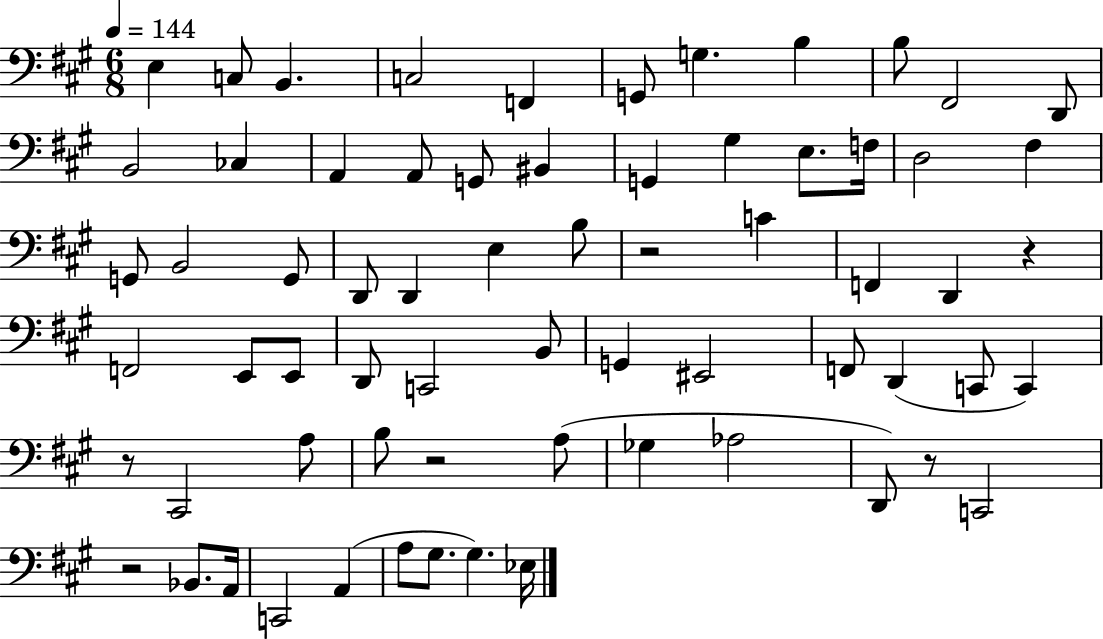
E3/q C3/e B2/q. C3/h F2/q G2/e G3/q. B3/q B3/e F#2/h D2/e B2/h Cb3/q A2/q A2/e G2/e B#2/q G2/q G#3/q E3/e. F3/s D3/h F#3/q G2/e B2/h G2/e D2/e D2/q E3/q B3/e R/h C4/q F2/q D2/q R/q F2/h E2/e E2/e D2/e C2/h B2/e G2/q E#2/h F2/e D2/q C2/e C2/q R/e C#2/h A3/e B3/e R/h A3/e Gb3/q Ab3/h D2/e R/e C2/h R/h Bb2/e. A2/s C2/h A2/q A3/e G#3/e. G#3/q. Eb3/s